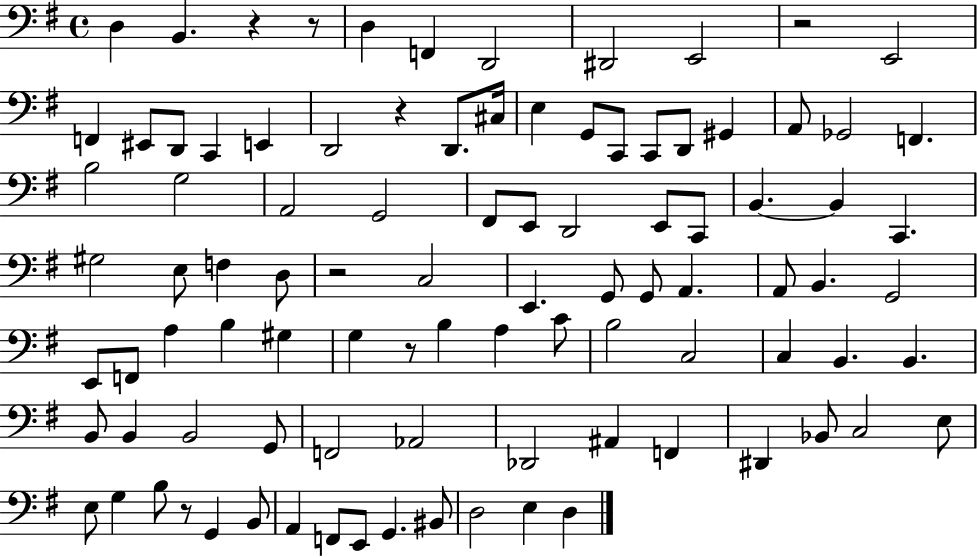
X:1
T:
M:C
L:1/8
K:G clef=bass
D,2 B,,3 z2 z | D,2 =F,,2 D,,4 | ^D,,4 E,,4 | z4 E,,4 |
=F,,2 ^E,, D,, C,,2 =E,,2 | D,,4 z2 D,,3/2 ^C,/2 | E,2 G,, C,, C,, D,, ^G,,2 | A,, _G,,4 =F,,3 |
B,4 G,4 | A,,4 G,,4 | F,, E,, D,,4 E,, C,, | B,,3- B,,2 C,,3 |
^G,4 E, =F,2 D, | z4 C,4 | E,,3 G,, G,, A,,3 | A,, B,,3 G,,4 |
E,, =F,, A,2 B,2 ^G,2 | G,2 z B,2 A,2 C | B,4 C,4 | C,2 B,,3 B,,3 |
B,, B,,2 B,,4 G,, | =F,,4 _A,,4 | _D,,4 ^A,,2 =F,,2 | ^D,,2 _B,, C,4 E, |
E, G,2 B, z G,,2 B,, | A,,2 =F,, E,, G,,3 ^B,, | D,4 E,2 D,2 |]